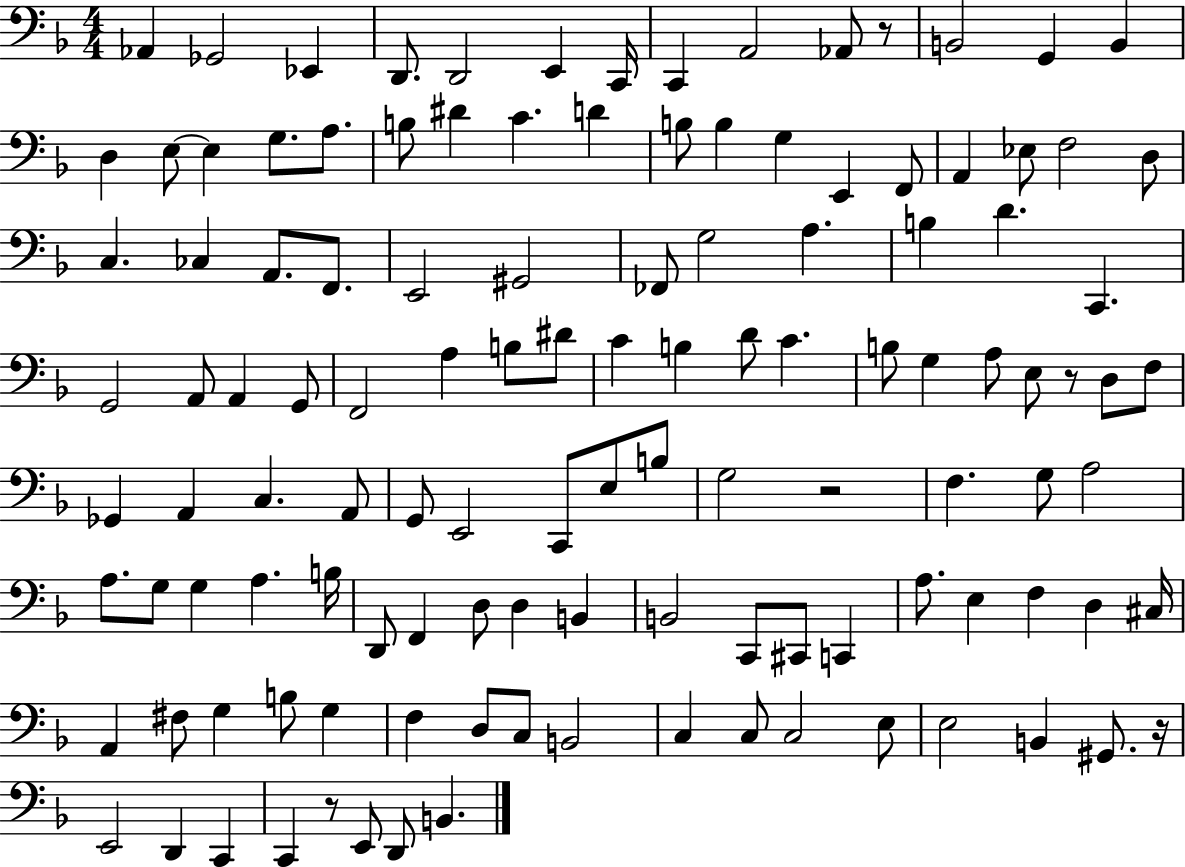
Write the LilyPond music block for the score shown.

{
  \clef bass
  \numericTimeSignature
  \time 4/4
  \key f \major
  aes,4 ges,2 ees,4 | d,8. d,2 e,4 c,16 | c,4 a,2 aes,8 r8 | b,2 g,4 b,4 | \break d4 e8~ e4 g8. a8. | b8 dis'4 c'4. d'4 | b8 b4 g4 e,4 f,8 | a,4 ees8 f2 d8 | \break c4. ces4 a,8. f,8. | e,2 gis,2 | fes,8 g2 a4. | b4 d'4. c,4. | \break g,2 a,8 a,4 g,8 | f,2 a4 b8 dis'8 | c'4 b4 d'8 c'4. | b8 g4 a8 e8 r8 d8 f8 | \break ges,4 a,4 c4. a,8 | g,8 e,2 c,8 e8 b8 | g2 r2 | f4. g8 a2 | \break a8. g8 g4 a4. b16 | d,8 f,4 d8 d4 b,4 | b,2 c,8 cis,8 c,4 | a8. e4 f4 d4 cis16 | \break a,4 fis8 g4 b8 g4 | f4 d8 c8 b,2 | c4 c8 c2 e8 | e2 b,4 gis,8. r16 | \break e,2 d,4 c,4 | c,4 r8 e,8 d,8 b,4. | \bar "|."
}